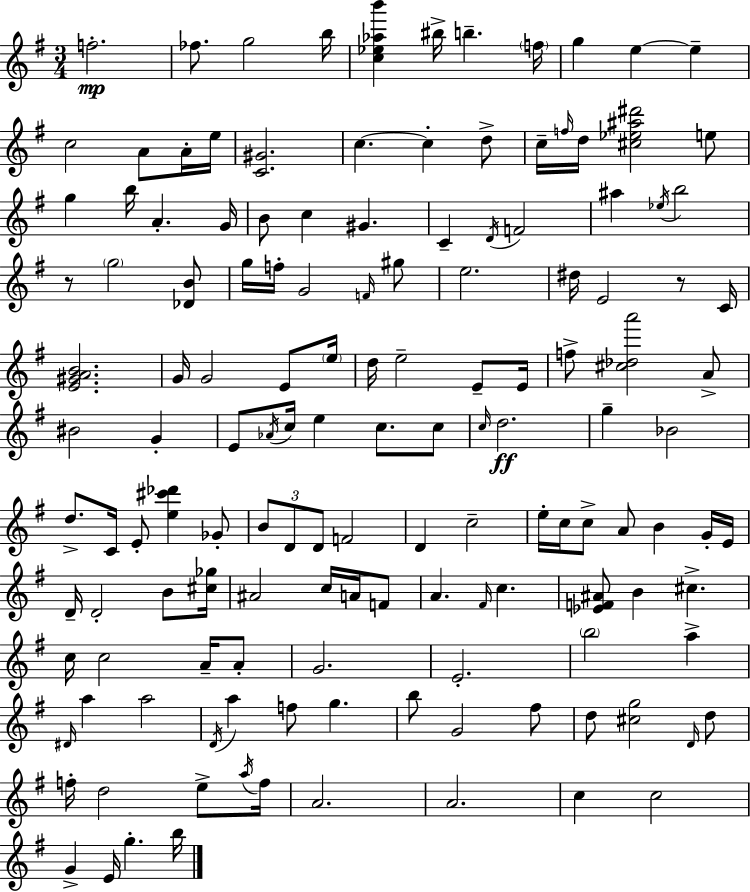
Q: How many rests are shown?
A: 2